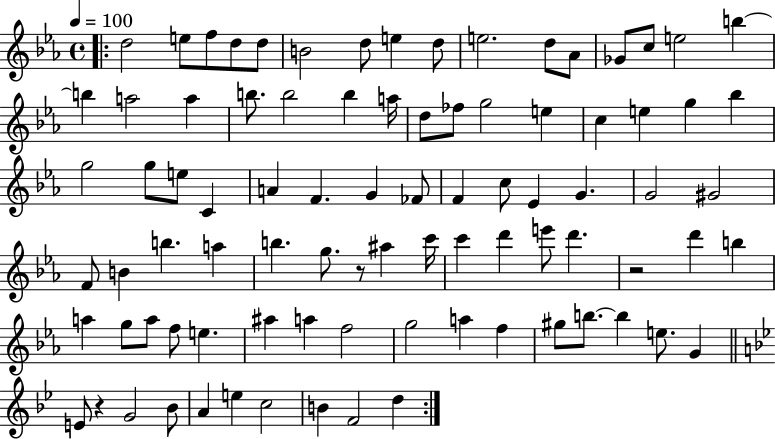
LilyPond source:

{
  \clef treble
  \time 4/4
  \defaultTimeSignature
  \key ees \major
  \tempo 4 = 100
  \repeat volta 2 { \bar ".|:" d''2 e''8 f''8 d''8 d''8 | b'2 d''8 e''4 d''8 | e''2. d''8 aes'8 | ges'8 c''8 e''2 b''4~ | \break b''4 a''2 a''4 | b''8. b''2 b''4 a''16 | d''8 fes''8 g''2 e''4 | c''4 e''4 g''4 bes''4 | \break g''2 g''8 e''8 c'4 | a'4 f'4. g'4 fes'8 | f'4 c''8 ees'4 g'4. | g'2 gis'2 | \break f'8 b'4 b''4. a''4 | b''4. g''8. r8 ais''4 c'''16 | c'''4 d'''4 e'''8 d'''4. | r2 d'''4 b''4 | \break a''4 g''8 a''8 f''8 e''4. | ais''4 a''4 f''2 | g''2 a''4 f''4 | gis''8 b''8.~ b''4 e''8. g'4 | \break \bar "||" \break \key g \minor e'8 r4 g'2 bes'8 | a'4 e''4 c''2 | b'4 f'2 d''4 | }
}